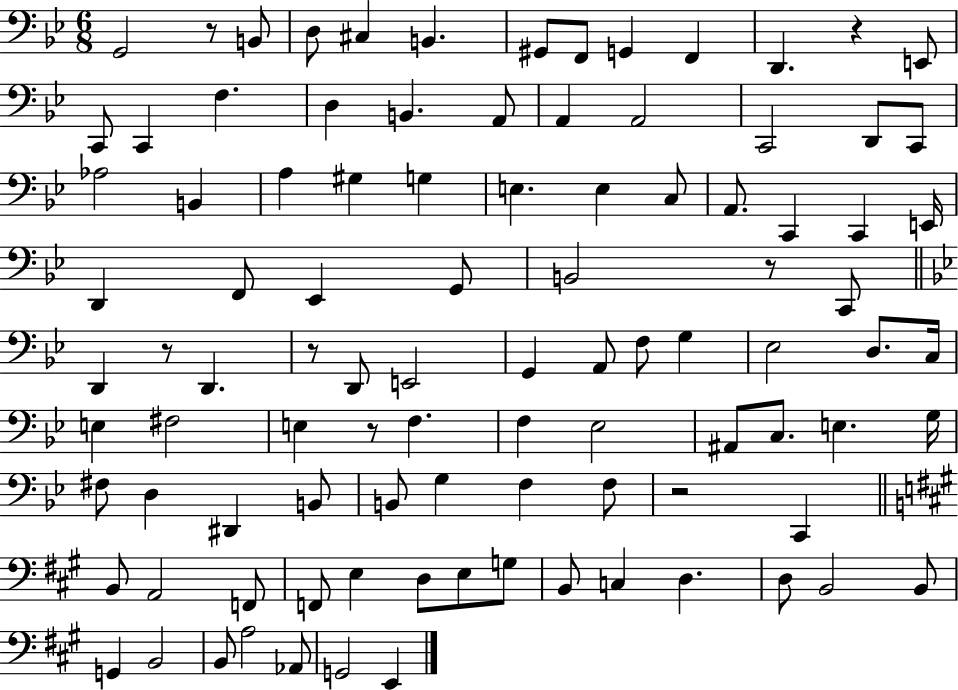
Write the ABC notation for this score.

X:1
T:
M:6/8
L:1/8
K:Bb clef=bass
G,,4 z =B,, | D, ^C,2 =B,,3 | ^G,, F,, =G,,2 F,,2 | D,,3 z2 =E,, |
C,, C,,2 F,3 | D,2 =B,,3 A,, | A,,2 A,,4 | C,,4 D,, C,, |
_A,4 =B,,2 | A,2 ^G,2 =G,2 | =E,3 =E,2 C, | A,,3/2 C,,2 C,,2 =E,,/2 |
D,,2 F,, E,,2 G,, | =B,,4 z C,, ||
K:Gm clef=bass
D,,2 z D,,3 | z D,, =E,,4 | G,,2 A,, F, G,2 | E,4 D,3/2 C,/2 |
=E,2 ^F,4 | =E,2 z F,3 | F,2 E,4 | ^A,, C,3/2 =E,3 G,/2 |
^F, D,2 ^D,,2 =B,, | =B,, G,2 F,2 F, | z4 C,,2 ||
K:A clef=bass
B,, A,,4 =F,, | =F,, E,2 D, E, =G, | B,, =C,2 D,3 | D, B,,4 B,, |
=G,,2 B,,4 | B,, A,4 _A,, | =G,,4 E,,2 |]